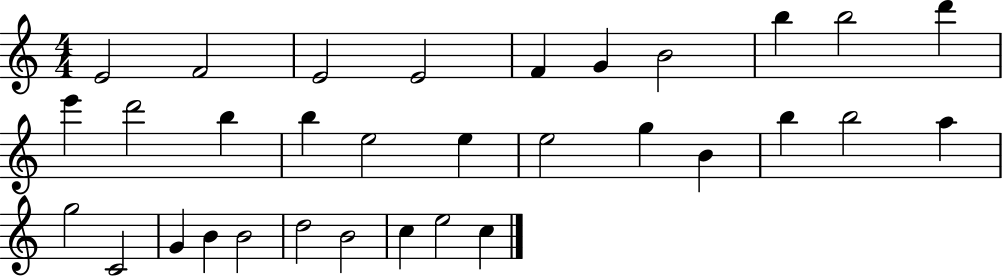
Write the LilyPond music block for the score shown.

{
  \clef treble
  \numericTimeSignature
  \time 4/4
  \key c \major
  e'2 f'2 | e'2 e'2 | f'4 g'4 b'2 | b''4 b''2 d'''4 | \break e'''4 d'''2 b''4 | b''4 e''2 e''4 | e''2 g''4 b'4 | b''4 b''2 a''4 | \break g''2 c'2 | g'4 b'4 b'2 | d''2 b'2 | c''4 e''2 c''4 | \break \bar "|."
}